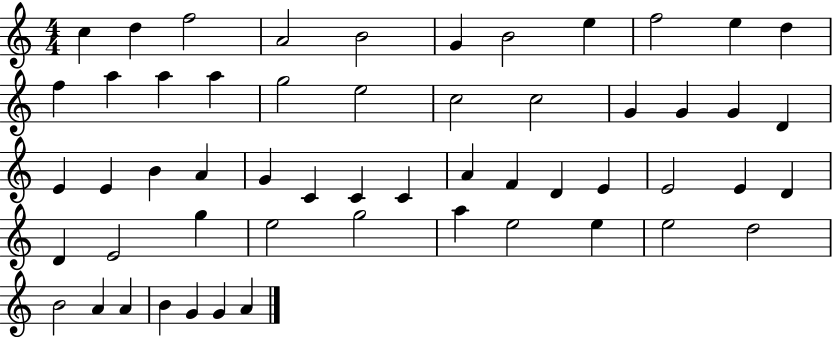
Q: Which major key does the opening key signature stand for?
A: C major